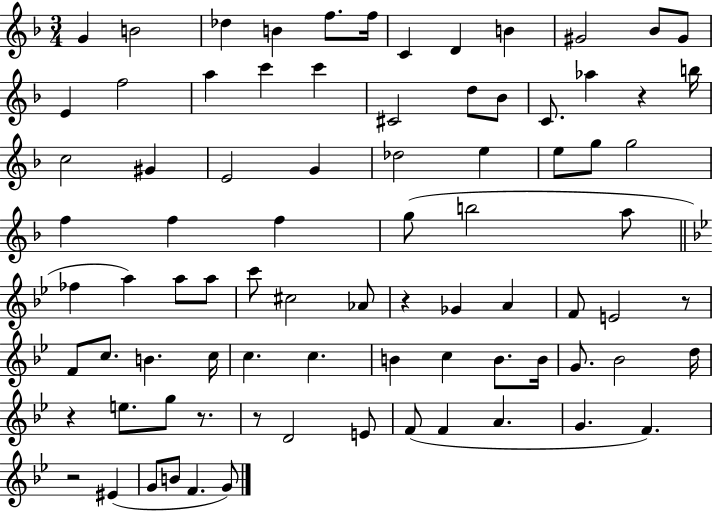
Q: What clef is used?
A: treble